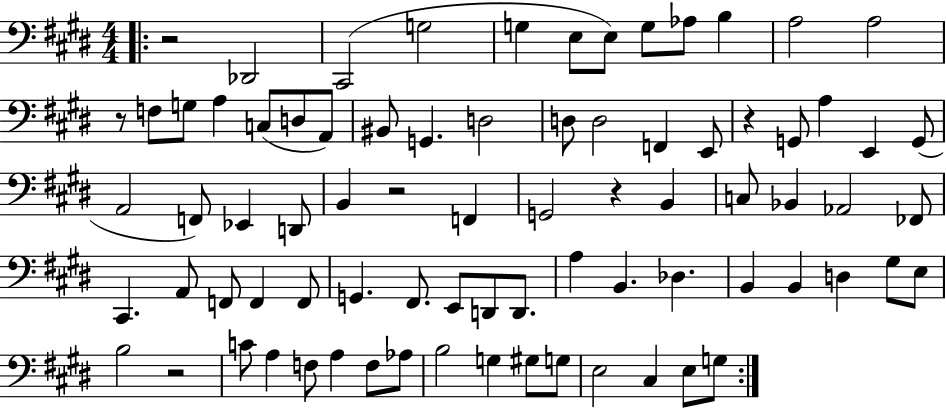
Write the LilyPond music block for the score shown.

{
  \clef bass
  \numericTimeSignature
  \time 4/4
  \key e \major
  \repeat volta 2 { \bar ".|:" r2 des,2 | cis,2( g2 | g4 e8 e8) g8 aes8 b4 | a2 a2 | \break r8 f8 g8 a4 c8( d8 a,8) | bis,8 g,4. d2 | d8 d2 f,4 e,8 | r4 g,8 a4 e,4 g,8( | \break a,2 f,8) ees,4 d,8 | b,4 r2 f,4 | g,2 r4 b,4 | c8 bes,4 aes,2 fes,8 | \break cis,4. a,8 f,8 f,4 f,8 | g,4. fis,8. e,8 d,8 d,8. | a4 b,4. des4. | b,4 b,4 d4 gis8 e8 | \break b2 r2 | c'8 a4 f8 a4 f8 aes8 | b2 g4 gis8 g8 | e2 cis4 e8 g8 | \break }
}